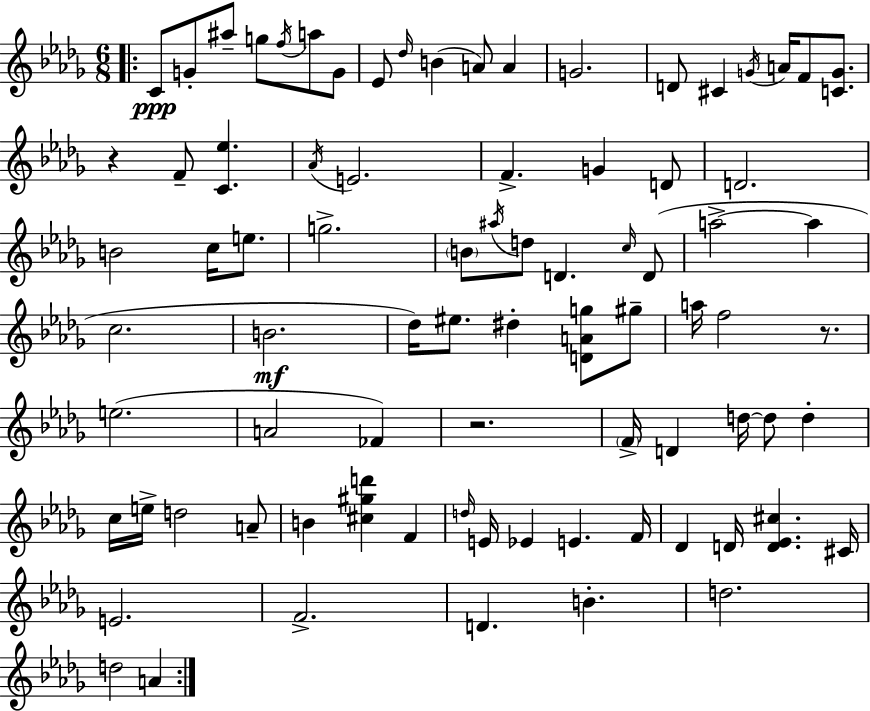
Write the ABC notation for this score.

X:1
T:
M:6/8
L:1/8
K:Bbm
|: !ppp!C .=G !tenuto!^a =g {/f/2} =a =G | E {d/2} (=B2 =A) =A2 | =G6 | =D ^C2 {/=G/2} =A/2 F [=C=G]3/2 |
z2 !tenuto!F [Ce]3 | {/A/2} =E6 | !accent!F3 =G2 =D | =D6 |
=B4 c/2 =e3/2 | !accent!=g6 | =B {/^a/2} =d =D3 {c/2} (=D | !accent!=a4- =a2 |
c6 | !mf!=B6 | d/2) ^e3/2 .^d2 [=D=A=g] !tenuto!^g | =a/2 f4 z3/2 |
(=e6 | =A4 _F2) | z6 | !accent!F/2 =D2 =d/2- =d .=d2 |
c/2 !accent!=e/2 =d4 !tenuto!=A | =B2 [^c^g=d']2 F2 | {=d/2} =E/2 _E2 =E3 F/2 | D2 =D/2 [=DE^c]3 ^C/2 |
=E6 | !accent!F6 | =D3 .=B3 | =d6 |
=d4 =A2 :|